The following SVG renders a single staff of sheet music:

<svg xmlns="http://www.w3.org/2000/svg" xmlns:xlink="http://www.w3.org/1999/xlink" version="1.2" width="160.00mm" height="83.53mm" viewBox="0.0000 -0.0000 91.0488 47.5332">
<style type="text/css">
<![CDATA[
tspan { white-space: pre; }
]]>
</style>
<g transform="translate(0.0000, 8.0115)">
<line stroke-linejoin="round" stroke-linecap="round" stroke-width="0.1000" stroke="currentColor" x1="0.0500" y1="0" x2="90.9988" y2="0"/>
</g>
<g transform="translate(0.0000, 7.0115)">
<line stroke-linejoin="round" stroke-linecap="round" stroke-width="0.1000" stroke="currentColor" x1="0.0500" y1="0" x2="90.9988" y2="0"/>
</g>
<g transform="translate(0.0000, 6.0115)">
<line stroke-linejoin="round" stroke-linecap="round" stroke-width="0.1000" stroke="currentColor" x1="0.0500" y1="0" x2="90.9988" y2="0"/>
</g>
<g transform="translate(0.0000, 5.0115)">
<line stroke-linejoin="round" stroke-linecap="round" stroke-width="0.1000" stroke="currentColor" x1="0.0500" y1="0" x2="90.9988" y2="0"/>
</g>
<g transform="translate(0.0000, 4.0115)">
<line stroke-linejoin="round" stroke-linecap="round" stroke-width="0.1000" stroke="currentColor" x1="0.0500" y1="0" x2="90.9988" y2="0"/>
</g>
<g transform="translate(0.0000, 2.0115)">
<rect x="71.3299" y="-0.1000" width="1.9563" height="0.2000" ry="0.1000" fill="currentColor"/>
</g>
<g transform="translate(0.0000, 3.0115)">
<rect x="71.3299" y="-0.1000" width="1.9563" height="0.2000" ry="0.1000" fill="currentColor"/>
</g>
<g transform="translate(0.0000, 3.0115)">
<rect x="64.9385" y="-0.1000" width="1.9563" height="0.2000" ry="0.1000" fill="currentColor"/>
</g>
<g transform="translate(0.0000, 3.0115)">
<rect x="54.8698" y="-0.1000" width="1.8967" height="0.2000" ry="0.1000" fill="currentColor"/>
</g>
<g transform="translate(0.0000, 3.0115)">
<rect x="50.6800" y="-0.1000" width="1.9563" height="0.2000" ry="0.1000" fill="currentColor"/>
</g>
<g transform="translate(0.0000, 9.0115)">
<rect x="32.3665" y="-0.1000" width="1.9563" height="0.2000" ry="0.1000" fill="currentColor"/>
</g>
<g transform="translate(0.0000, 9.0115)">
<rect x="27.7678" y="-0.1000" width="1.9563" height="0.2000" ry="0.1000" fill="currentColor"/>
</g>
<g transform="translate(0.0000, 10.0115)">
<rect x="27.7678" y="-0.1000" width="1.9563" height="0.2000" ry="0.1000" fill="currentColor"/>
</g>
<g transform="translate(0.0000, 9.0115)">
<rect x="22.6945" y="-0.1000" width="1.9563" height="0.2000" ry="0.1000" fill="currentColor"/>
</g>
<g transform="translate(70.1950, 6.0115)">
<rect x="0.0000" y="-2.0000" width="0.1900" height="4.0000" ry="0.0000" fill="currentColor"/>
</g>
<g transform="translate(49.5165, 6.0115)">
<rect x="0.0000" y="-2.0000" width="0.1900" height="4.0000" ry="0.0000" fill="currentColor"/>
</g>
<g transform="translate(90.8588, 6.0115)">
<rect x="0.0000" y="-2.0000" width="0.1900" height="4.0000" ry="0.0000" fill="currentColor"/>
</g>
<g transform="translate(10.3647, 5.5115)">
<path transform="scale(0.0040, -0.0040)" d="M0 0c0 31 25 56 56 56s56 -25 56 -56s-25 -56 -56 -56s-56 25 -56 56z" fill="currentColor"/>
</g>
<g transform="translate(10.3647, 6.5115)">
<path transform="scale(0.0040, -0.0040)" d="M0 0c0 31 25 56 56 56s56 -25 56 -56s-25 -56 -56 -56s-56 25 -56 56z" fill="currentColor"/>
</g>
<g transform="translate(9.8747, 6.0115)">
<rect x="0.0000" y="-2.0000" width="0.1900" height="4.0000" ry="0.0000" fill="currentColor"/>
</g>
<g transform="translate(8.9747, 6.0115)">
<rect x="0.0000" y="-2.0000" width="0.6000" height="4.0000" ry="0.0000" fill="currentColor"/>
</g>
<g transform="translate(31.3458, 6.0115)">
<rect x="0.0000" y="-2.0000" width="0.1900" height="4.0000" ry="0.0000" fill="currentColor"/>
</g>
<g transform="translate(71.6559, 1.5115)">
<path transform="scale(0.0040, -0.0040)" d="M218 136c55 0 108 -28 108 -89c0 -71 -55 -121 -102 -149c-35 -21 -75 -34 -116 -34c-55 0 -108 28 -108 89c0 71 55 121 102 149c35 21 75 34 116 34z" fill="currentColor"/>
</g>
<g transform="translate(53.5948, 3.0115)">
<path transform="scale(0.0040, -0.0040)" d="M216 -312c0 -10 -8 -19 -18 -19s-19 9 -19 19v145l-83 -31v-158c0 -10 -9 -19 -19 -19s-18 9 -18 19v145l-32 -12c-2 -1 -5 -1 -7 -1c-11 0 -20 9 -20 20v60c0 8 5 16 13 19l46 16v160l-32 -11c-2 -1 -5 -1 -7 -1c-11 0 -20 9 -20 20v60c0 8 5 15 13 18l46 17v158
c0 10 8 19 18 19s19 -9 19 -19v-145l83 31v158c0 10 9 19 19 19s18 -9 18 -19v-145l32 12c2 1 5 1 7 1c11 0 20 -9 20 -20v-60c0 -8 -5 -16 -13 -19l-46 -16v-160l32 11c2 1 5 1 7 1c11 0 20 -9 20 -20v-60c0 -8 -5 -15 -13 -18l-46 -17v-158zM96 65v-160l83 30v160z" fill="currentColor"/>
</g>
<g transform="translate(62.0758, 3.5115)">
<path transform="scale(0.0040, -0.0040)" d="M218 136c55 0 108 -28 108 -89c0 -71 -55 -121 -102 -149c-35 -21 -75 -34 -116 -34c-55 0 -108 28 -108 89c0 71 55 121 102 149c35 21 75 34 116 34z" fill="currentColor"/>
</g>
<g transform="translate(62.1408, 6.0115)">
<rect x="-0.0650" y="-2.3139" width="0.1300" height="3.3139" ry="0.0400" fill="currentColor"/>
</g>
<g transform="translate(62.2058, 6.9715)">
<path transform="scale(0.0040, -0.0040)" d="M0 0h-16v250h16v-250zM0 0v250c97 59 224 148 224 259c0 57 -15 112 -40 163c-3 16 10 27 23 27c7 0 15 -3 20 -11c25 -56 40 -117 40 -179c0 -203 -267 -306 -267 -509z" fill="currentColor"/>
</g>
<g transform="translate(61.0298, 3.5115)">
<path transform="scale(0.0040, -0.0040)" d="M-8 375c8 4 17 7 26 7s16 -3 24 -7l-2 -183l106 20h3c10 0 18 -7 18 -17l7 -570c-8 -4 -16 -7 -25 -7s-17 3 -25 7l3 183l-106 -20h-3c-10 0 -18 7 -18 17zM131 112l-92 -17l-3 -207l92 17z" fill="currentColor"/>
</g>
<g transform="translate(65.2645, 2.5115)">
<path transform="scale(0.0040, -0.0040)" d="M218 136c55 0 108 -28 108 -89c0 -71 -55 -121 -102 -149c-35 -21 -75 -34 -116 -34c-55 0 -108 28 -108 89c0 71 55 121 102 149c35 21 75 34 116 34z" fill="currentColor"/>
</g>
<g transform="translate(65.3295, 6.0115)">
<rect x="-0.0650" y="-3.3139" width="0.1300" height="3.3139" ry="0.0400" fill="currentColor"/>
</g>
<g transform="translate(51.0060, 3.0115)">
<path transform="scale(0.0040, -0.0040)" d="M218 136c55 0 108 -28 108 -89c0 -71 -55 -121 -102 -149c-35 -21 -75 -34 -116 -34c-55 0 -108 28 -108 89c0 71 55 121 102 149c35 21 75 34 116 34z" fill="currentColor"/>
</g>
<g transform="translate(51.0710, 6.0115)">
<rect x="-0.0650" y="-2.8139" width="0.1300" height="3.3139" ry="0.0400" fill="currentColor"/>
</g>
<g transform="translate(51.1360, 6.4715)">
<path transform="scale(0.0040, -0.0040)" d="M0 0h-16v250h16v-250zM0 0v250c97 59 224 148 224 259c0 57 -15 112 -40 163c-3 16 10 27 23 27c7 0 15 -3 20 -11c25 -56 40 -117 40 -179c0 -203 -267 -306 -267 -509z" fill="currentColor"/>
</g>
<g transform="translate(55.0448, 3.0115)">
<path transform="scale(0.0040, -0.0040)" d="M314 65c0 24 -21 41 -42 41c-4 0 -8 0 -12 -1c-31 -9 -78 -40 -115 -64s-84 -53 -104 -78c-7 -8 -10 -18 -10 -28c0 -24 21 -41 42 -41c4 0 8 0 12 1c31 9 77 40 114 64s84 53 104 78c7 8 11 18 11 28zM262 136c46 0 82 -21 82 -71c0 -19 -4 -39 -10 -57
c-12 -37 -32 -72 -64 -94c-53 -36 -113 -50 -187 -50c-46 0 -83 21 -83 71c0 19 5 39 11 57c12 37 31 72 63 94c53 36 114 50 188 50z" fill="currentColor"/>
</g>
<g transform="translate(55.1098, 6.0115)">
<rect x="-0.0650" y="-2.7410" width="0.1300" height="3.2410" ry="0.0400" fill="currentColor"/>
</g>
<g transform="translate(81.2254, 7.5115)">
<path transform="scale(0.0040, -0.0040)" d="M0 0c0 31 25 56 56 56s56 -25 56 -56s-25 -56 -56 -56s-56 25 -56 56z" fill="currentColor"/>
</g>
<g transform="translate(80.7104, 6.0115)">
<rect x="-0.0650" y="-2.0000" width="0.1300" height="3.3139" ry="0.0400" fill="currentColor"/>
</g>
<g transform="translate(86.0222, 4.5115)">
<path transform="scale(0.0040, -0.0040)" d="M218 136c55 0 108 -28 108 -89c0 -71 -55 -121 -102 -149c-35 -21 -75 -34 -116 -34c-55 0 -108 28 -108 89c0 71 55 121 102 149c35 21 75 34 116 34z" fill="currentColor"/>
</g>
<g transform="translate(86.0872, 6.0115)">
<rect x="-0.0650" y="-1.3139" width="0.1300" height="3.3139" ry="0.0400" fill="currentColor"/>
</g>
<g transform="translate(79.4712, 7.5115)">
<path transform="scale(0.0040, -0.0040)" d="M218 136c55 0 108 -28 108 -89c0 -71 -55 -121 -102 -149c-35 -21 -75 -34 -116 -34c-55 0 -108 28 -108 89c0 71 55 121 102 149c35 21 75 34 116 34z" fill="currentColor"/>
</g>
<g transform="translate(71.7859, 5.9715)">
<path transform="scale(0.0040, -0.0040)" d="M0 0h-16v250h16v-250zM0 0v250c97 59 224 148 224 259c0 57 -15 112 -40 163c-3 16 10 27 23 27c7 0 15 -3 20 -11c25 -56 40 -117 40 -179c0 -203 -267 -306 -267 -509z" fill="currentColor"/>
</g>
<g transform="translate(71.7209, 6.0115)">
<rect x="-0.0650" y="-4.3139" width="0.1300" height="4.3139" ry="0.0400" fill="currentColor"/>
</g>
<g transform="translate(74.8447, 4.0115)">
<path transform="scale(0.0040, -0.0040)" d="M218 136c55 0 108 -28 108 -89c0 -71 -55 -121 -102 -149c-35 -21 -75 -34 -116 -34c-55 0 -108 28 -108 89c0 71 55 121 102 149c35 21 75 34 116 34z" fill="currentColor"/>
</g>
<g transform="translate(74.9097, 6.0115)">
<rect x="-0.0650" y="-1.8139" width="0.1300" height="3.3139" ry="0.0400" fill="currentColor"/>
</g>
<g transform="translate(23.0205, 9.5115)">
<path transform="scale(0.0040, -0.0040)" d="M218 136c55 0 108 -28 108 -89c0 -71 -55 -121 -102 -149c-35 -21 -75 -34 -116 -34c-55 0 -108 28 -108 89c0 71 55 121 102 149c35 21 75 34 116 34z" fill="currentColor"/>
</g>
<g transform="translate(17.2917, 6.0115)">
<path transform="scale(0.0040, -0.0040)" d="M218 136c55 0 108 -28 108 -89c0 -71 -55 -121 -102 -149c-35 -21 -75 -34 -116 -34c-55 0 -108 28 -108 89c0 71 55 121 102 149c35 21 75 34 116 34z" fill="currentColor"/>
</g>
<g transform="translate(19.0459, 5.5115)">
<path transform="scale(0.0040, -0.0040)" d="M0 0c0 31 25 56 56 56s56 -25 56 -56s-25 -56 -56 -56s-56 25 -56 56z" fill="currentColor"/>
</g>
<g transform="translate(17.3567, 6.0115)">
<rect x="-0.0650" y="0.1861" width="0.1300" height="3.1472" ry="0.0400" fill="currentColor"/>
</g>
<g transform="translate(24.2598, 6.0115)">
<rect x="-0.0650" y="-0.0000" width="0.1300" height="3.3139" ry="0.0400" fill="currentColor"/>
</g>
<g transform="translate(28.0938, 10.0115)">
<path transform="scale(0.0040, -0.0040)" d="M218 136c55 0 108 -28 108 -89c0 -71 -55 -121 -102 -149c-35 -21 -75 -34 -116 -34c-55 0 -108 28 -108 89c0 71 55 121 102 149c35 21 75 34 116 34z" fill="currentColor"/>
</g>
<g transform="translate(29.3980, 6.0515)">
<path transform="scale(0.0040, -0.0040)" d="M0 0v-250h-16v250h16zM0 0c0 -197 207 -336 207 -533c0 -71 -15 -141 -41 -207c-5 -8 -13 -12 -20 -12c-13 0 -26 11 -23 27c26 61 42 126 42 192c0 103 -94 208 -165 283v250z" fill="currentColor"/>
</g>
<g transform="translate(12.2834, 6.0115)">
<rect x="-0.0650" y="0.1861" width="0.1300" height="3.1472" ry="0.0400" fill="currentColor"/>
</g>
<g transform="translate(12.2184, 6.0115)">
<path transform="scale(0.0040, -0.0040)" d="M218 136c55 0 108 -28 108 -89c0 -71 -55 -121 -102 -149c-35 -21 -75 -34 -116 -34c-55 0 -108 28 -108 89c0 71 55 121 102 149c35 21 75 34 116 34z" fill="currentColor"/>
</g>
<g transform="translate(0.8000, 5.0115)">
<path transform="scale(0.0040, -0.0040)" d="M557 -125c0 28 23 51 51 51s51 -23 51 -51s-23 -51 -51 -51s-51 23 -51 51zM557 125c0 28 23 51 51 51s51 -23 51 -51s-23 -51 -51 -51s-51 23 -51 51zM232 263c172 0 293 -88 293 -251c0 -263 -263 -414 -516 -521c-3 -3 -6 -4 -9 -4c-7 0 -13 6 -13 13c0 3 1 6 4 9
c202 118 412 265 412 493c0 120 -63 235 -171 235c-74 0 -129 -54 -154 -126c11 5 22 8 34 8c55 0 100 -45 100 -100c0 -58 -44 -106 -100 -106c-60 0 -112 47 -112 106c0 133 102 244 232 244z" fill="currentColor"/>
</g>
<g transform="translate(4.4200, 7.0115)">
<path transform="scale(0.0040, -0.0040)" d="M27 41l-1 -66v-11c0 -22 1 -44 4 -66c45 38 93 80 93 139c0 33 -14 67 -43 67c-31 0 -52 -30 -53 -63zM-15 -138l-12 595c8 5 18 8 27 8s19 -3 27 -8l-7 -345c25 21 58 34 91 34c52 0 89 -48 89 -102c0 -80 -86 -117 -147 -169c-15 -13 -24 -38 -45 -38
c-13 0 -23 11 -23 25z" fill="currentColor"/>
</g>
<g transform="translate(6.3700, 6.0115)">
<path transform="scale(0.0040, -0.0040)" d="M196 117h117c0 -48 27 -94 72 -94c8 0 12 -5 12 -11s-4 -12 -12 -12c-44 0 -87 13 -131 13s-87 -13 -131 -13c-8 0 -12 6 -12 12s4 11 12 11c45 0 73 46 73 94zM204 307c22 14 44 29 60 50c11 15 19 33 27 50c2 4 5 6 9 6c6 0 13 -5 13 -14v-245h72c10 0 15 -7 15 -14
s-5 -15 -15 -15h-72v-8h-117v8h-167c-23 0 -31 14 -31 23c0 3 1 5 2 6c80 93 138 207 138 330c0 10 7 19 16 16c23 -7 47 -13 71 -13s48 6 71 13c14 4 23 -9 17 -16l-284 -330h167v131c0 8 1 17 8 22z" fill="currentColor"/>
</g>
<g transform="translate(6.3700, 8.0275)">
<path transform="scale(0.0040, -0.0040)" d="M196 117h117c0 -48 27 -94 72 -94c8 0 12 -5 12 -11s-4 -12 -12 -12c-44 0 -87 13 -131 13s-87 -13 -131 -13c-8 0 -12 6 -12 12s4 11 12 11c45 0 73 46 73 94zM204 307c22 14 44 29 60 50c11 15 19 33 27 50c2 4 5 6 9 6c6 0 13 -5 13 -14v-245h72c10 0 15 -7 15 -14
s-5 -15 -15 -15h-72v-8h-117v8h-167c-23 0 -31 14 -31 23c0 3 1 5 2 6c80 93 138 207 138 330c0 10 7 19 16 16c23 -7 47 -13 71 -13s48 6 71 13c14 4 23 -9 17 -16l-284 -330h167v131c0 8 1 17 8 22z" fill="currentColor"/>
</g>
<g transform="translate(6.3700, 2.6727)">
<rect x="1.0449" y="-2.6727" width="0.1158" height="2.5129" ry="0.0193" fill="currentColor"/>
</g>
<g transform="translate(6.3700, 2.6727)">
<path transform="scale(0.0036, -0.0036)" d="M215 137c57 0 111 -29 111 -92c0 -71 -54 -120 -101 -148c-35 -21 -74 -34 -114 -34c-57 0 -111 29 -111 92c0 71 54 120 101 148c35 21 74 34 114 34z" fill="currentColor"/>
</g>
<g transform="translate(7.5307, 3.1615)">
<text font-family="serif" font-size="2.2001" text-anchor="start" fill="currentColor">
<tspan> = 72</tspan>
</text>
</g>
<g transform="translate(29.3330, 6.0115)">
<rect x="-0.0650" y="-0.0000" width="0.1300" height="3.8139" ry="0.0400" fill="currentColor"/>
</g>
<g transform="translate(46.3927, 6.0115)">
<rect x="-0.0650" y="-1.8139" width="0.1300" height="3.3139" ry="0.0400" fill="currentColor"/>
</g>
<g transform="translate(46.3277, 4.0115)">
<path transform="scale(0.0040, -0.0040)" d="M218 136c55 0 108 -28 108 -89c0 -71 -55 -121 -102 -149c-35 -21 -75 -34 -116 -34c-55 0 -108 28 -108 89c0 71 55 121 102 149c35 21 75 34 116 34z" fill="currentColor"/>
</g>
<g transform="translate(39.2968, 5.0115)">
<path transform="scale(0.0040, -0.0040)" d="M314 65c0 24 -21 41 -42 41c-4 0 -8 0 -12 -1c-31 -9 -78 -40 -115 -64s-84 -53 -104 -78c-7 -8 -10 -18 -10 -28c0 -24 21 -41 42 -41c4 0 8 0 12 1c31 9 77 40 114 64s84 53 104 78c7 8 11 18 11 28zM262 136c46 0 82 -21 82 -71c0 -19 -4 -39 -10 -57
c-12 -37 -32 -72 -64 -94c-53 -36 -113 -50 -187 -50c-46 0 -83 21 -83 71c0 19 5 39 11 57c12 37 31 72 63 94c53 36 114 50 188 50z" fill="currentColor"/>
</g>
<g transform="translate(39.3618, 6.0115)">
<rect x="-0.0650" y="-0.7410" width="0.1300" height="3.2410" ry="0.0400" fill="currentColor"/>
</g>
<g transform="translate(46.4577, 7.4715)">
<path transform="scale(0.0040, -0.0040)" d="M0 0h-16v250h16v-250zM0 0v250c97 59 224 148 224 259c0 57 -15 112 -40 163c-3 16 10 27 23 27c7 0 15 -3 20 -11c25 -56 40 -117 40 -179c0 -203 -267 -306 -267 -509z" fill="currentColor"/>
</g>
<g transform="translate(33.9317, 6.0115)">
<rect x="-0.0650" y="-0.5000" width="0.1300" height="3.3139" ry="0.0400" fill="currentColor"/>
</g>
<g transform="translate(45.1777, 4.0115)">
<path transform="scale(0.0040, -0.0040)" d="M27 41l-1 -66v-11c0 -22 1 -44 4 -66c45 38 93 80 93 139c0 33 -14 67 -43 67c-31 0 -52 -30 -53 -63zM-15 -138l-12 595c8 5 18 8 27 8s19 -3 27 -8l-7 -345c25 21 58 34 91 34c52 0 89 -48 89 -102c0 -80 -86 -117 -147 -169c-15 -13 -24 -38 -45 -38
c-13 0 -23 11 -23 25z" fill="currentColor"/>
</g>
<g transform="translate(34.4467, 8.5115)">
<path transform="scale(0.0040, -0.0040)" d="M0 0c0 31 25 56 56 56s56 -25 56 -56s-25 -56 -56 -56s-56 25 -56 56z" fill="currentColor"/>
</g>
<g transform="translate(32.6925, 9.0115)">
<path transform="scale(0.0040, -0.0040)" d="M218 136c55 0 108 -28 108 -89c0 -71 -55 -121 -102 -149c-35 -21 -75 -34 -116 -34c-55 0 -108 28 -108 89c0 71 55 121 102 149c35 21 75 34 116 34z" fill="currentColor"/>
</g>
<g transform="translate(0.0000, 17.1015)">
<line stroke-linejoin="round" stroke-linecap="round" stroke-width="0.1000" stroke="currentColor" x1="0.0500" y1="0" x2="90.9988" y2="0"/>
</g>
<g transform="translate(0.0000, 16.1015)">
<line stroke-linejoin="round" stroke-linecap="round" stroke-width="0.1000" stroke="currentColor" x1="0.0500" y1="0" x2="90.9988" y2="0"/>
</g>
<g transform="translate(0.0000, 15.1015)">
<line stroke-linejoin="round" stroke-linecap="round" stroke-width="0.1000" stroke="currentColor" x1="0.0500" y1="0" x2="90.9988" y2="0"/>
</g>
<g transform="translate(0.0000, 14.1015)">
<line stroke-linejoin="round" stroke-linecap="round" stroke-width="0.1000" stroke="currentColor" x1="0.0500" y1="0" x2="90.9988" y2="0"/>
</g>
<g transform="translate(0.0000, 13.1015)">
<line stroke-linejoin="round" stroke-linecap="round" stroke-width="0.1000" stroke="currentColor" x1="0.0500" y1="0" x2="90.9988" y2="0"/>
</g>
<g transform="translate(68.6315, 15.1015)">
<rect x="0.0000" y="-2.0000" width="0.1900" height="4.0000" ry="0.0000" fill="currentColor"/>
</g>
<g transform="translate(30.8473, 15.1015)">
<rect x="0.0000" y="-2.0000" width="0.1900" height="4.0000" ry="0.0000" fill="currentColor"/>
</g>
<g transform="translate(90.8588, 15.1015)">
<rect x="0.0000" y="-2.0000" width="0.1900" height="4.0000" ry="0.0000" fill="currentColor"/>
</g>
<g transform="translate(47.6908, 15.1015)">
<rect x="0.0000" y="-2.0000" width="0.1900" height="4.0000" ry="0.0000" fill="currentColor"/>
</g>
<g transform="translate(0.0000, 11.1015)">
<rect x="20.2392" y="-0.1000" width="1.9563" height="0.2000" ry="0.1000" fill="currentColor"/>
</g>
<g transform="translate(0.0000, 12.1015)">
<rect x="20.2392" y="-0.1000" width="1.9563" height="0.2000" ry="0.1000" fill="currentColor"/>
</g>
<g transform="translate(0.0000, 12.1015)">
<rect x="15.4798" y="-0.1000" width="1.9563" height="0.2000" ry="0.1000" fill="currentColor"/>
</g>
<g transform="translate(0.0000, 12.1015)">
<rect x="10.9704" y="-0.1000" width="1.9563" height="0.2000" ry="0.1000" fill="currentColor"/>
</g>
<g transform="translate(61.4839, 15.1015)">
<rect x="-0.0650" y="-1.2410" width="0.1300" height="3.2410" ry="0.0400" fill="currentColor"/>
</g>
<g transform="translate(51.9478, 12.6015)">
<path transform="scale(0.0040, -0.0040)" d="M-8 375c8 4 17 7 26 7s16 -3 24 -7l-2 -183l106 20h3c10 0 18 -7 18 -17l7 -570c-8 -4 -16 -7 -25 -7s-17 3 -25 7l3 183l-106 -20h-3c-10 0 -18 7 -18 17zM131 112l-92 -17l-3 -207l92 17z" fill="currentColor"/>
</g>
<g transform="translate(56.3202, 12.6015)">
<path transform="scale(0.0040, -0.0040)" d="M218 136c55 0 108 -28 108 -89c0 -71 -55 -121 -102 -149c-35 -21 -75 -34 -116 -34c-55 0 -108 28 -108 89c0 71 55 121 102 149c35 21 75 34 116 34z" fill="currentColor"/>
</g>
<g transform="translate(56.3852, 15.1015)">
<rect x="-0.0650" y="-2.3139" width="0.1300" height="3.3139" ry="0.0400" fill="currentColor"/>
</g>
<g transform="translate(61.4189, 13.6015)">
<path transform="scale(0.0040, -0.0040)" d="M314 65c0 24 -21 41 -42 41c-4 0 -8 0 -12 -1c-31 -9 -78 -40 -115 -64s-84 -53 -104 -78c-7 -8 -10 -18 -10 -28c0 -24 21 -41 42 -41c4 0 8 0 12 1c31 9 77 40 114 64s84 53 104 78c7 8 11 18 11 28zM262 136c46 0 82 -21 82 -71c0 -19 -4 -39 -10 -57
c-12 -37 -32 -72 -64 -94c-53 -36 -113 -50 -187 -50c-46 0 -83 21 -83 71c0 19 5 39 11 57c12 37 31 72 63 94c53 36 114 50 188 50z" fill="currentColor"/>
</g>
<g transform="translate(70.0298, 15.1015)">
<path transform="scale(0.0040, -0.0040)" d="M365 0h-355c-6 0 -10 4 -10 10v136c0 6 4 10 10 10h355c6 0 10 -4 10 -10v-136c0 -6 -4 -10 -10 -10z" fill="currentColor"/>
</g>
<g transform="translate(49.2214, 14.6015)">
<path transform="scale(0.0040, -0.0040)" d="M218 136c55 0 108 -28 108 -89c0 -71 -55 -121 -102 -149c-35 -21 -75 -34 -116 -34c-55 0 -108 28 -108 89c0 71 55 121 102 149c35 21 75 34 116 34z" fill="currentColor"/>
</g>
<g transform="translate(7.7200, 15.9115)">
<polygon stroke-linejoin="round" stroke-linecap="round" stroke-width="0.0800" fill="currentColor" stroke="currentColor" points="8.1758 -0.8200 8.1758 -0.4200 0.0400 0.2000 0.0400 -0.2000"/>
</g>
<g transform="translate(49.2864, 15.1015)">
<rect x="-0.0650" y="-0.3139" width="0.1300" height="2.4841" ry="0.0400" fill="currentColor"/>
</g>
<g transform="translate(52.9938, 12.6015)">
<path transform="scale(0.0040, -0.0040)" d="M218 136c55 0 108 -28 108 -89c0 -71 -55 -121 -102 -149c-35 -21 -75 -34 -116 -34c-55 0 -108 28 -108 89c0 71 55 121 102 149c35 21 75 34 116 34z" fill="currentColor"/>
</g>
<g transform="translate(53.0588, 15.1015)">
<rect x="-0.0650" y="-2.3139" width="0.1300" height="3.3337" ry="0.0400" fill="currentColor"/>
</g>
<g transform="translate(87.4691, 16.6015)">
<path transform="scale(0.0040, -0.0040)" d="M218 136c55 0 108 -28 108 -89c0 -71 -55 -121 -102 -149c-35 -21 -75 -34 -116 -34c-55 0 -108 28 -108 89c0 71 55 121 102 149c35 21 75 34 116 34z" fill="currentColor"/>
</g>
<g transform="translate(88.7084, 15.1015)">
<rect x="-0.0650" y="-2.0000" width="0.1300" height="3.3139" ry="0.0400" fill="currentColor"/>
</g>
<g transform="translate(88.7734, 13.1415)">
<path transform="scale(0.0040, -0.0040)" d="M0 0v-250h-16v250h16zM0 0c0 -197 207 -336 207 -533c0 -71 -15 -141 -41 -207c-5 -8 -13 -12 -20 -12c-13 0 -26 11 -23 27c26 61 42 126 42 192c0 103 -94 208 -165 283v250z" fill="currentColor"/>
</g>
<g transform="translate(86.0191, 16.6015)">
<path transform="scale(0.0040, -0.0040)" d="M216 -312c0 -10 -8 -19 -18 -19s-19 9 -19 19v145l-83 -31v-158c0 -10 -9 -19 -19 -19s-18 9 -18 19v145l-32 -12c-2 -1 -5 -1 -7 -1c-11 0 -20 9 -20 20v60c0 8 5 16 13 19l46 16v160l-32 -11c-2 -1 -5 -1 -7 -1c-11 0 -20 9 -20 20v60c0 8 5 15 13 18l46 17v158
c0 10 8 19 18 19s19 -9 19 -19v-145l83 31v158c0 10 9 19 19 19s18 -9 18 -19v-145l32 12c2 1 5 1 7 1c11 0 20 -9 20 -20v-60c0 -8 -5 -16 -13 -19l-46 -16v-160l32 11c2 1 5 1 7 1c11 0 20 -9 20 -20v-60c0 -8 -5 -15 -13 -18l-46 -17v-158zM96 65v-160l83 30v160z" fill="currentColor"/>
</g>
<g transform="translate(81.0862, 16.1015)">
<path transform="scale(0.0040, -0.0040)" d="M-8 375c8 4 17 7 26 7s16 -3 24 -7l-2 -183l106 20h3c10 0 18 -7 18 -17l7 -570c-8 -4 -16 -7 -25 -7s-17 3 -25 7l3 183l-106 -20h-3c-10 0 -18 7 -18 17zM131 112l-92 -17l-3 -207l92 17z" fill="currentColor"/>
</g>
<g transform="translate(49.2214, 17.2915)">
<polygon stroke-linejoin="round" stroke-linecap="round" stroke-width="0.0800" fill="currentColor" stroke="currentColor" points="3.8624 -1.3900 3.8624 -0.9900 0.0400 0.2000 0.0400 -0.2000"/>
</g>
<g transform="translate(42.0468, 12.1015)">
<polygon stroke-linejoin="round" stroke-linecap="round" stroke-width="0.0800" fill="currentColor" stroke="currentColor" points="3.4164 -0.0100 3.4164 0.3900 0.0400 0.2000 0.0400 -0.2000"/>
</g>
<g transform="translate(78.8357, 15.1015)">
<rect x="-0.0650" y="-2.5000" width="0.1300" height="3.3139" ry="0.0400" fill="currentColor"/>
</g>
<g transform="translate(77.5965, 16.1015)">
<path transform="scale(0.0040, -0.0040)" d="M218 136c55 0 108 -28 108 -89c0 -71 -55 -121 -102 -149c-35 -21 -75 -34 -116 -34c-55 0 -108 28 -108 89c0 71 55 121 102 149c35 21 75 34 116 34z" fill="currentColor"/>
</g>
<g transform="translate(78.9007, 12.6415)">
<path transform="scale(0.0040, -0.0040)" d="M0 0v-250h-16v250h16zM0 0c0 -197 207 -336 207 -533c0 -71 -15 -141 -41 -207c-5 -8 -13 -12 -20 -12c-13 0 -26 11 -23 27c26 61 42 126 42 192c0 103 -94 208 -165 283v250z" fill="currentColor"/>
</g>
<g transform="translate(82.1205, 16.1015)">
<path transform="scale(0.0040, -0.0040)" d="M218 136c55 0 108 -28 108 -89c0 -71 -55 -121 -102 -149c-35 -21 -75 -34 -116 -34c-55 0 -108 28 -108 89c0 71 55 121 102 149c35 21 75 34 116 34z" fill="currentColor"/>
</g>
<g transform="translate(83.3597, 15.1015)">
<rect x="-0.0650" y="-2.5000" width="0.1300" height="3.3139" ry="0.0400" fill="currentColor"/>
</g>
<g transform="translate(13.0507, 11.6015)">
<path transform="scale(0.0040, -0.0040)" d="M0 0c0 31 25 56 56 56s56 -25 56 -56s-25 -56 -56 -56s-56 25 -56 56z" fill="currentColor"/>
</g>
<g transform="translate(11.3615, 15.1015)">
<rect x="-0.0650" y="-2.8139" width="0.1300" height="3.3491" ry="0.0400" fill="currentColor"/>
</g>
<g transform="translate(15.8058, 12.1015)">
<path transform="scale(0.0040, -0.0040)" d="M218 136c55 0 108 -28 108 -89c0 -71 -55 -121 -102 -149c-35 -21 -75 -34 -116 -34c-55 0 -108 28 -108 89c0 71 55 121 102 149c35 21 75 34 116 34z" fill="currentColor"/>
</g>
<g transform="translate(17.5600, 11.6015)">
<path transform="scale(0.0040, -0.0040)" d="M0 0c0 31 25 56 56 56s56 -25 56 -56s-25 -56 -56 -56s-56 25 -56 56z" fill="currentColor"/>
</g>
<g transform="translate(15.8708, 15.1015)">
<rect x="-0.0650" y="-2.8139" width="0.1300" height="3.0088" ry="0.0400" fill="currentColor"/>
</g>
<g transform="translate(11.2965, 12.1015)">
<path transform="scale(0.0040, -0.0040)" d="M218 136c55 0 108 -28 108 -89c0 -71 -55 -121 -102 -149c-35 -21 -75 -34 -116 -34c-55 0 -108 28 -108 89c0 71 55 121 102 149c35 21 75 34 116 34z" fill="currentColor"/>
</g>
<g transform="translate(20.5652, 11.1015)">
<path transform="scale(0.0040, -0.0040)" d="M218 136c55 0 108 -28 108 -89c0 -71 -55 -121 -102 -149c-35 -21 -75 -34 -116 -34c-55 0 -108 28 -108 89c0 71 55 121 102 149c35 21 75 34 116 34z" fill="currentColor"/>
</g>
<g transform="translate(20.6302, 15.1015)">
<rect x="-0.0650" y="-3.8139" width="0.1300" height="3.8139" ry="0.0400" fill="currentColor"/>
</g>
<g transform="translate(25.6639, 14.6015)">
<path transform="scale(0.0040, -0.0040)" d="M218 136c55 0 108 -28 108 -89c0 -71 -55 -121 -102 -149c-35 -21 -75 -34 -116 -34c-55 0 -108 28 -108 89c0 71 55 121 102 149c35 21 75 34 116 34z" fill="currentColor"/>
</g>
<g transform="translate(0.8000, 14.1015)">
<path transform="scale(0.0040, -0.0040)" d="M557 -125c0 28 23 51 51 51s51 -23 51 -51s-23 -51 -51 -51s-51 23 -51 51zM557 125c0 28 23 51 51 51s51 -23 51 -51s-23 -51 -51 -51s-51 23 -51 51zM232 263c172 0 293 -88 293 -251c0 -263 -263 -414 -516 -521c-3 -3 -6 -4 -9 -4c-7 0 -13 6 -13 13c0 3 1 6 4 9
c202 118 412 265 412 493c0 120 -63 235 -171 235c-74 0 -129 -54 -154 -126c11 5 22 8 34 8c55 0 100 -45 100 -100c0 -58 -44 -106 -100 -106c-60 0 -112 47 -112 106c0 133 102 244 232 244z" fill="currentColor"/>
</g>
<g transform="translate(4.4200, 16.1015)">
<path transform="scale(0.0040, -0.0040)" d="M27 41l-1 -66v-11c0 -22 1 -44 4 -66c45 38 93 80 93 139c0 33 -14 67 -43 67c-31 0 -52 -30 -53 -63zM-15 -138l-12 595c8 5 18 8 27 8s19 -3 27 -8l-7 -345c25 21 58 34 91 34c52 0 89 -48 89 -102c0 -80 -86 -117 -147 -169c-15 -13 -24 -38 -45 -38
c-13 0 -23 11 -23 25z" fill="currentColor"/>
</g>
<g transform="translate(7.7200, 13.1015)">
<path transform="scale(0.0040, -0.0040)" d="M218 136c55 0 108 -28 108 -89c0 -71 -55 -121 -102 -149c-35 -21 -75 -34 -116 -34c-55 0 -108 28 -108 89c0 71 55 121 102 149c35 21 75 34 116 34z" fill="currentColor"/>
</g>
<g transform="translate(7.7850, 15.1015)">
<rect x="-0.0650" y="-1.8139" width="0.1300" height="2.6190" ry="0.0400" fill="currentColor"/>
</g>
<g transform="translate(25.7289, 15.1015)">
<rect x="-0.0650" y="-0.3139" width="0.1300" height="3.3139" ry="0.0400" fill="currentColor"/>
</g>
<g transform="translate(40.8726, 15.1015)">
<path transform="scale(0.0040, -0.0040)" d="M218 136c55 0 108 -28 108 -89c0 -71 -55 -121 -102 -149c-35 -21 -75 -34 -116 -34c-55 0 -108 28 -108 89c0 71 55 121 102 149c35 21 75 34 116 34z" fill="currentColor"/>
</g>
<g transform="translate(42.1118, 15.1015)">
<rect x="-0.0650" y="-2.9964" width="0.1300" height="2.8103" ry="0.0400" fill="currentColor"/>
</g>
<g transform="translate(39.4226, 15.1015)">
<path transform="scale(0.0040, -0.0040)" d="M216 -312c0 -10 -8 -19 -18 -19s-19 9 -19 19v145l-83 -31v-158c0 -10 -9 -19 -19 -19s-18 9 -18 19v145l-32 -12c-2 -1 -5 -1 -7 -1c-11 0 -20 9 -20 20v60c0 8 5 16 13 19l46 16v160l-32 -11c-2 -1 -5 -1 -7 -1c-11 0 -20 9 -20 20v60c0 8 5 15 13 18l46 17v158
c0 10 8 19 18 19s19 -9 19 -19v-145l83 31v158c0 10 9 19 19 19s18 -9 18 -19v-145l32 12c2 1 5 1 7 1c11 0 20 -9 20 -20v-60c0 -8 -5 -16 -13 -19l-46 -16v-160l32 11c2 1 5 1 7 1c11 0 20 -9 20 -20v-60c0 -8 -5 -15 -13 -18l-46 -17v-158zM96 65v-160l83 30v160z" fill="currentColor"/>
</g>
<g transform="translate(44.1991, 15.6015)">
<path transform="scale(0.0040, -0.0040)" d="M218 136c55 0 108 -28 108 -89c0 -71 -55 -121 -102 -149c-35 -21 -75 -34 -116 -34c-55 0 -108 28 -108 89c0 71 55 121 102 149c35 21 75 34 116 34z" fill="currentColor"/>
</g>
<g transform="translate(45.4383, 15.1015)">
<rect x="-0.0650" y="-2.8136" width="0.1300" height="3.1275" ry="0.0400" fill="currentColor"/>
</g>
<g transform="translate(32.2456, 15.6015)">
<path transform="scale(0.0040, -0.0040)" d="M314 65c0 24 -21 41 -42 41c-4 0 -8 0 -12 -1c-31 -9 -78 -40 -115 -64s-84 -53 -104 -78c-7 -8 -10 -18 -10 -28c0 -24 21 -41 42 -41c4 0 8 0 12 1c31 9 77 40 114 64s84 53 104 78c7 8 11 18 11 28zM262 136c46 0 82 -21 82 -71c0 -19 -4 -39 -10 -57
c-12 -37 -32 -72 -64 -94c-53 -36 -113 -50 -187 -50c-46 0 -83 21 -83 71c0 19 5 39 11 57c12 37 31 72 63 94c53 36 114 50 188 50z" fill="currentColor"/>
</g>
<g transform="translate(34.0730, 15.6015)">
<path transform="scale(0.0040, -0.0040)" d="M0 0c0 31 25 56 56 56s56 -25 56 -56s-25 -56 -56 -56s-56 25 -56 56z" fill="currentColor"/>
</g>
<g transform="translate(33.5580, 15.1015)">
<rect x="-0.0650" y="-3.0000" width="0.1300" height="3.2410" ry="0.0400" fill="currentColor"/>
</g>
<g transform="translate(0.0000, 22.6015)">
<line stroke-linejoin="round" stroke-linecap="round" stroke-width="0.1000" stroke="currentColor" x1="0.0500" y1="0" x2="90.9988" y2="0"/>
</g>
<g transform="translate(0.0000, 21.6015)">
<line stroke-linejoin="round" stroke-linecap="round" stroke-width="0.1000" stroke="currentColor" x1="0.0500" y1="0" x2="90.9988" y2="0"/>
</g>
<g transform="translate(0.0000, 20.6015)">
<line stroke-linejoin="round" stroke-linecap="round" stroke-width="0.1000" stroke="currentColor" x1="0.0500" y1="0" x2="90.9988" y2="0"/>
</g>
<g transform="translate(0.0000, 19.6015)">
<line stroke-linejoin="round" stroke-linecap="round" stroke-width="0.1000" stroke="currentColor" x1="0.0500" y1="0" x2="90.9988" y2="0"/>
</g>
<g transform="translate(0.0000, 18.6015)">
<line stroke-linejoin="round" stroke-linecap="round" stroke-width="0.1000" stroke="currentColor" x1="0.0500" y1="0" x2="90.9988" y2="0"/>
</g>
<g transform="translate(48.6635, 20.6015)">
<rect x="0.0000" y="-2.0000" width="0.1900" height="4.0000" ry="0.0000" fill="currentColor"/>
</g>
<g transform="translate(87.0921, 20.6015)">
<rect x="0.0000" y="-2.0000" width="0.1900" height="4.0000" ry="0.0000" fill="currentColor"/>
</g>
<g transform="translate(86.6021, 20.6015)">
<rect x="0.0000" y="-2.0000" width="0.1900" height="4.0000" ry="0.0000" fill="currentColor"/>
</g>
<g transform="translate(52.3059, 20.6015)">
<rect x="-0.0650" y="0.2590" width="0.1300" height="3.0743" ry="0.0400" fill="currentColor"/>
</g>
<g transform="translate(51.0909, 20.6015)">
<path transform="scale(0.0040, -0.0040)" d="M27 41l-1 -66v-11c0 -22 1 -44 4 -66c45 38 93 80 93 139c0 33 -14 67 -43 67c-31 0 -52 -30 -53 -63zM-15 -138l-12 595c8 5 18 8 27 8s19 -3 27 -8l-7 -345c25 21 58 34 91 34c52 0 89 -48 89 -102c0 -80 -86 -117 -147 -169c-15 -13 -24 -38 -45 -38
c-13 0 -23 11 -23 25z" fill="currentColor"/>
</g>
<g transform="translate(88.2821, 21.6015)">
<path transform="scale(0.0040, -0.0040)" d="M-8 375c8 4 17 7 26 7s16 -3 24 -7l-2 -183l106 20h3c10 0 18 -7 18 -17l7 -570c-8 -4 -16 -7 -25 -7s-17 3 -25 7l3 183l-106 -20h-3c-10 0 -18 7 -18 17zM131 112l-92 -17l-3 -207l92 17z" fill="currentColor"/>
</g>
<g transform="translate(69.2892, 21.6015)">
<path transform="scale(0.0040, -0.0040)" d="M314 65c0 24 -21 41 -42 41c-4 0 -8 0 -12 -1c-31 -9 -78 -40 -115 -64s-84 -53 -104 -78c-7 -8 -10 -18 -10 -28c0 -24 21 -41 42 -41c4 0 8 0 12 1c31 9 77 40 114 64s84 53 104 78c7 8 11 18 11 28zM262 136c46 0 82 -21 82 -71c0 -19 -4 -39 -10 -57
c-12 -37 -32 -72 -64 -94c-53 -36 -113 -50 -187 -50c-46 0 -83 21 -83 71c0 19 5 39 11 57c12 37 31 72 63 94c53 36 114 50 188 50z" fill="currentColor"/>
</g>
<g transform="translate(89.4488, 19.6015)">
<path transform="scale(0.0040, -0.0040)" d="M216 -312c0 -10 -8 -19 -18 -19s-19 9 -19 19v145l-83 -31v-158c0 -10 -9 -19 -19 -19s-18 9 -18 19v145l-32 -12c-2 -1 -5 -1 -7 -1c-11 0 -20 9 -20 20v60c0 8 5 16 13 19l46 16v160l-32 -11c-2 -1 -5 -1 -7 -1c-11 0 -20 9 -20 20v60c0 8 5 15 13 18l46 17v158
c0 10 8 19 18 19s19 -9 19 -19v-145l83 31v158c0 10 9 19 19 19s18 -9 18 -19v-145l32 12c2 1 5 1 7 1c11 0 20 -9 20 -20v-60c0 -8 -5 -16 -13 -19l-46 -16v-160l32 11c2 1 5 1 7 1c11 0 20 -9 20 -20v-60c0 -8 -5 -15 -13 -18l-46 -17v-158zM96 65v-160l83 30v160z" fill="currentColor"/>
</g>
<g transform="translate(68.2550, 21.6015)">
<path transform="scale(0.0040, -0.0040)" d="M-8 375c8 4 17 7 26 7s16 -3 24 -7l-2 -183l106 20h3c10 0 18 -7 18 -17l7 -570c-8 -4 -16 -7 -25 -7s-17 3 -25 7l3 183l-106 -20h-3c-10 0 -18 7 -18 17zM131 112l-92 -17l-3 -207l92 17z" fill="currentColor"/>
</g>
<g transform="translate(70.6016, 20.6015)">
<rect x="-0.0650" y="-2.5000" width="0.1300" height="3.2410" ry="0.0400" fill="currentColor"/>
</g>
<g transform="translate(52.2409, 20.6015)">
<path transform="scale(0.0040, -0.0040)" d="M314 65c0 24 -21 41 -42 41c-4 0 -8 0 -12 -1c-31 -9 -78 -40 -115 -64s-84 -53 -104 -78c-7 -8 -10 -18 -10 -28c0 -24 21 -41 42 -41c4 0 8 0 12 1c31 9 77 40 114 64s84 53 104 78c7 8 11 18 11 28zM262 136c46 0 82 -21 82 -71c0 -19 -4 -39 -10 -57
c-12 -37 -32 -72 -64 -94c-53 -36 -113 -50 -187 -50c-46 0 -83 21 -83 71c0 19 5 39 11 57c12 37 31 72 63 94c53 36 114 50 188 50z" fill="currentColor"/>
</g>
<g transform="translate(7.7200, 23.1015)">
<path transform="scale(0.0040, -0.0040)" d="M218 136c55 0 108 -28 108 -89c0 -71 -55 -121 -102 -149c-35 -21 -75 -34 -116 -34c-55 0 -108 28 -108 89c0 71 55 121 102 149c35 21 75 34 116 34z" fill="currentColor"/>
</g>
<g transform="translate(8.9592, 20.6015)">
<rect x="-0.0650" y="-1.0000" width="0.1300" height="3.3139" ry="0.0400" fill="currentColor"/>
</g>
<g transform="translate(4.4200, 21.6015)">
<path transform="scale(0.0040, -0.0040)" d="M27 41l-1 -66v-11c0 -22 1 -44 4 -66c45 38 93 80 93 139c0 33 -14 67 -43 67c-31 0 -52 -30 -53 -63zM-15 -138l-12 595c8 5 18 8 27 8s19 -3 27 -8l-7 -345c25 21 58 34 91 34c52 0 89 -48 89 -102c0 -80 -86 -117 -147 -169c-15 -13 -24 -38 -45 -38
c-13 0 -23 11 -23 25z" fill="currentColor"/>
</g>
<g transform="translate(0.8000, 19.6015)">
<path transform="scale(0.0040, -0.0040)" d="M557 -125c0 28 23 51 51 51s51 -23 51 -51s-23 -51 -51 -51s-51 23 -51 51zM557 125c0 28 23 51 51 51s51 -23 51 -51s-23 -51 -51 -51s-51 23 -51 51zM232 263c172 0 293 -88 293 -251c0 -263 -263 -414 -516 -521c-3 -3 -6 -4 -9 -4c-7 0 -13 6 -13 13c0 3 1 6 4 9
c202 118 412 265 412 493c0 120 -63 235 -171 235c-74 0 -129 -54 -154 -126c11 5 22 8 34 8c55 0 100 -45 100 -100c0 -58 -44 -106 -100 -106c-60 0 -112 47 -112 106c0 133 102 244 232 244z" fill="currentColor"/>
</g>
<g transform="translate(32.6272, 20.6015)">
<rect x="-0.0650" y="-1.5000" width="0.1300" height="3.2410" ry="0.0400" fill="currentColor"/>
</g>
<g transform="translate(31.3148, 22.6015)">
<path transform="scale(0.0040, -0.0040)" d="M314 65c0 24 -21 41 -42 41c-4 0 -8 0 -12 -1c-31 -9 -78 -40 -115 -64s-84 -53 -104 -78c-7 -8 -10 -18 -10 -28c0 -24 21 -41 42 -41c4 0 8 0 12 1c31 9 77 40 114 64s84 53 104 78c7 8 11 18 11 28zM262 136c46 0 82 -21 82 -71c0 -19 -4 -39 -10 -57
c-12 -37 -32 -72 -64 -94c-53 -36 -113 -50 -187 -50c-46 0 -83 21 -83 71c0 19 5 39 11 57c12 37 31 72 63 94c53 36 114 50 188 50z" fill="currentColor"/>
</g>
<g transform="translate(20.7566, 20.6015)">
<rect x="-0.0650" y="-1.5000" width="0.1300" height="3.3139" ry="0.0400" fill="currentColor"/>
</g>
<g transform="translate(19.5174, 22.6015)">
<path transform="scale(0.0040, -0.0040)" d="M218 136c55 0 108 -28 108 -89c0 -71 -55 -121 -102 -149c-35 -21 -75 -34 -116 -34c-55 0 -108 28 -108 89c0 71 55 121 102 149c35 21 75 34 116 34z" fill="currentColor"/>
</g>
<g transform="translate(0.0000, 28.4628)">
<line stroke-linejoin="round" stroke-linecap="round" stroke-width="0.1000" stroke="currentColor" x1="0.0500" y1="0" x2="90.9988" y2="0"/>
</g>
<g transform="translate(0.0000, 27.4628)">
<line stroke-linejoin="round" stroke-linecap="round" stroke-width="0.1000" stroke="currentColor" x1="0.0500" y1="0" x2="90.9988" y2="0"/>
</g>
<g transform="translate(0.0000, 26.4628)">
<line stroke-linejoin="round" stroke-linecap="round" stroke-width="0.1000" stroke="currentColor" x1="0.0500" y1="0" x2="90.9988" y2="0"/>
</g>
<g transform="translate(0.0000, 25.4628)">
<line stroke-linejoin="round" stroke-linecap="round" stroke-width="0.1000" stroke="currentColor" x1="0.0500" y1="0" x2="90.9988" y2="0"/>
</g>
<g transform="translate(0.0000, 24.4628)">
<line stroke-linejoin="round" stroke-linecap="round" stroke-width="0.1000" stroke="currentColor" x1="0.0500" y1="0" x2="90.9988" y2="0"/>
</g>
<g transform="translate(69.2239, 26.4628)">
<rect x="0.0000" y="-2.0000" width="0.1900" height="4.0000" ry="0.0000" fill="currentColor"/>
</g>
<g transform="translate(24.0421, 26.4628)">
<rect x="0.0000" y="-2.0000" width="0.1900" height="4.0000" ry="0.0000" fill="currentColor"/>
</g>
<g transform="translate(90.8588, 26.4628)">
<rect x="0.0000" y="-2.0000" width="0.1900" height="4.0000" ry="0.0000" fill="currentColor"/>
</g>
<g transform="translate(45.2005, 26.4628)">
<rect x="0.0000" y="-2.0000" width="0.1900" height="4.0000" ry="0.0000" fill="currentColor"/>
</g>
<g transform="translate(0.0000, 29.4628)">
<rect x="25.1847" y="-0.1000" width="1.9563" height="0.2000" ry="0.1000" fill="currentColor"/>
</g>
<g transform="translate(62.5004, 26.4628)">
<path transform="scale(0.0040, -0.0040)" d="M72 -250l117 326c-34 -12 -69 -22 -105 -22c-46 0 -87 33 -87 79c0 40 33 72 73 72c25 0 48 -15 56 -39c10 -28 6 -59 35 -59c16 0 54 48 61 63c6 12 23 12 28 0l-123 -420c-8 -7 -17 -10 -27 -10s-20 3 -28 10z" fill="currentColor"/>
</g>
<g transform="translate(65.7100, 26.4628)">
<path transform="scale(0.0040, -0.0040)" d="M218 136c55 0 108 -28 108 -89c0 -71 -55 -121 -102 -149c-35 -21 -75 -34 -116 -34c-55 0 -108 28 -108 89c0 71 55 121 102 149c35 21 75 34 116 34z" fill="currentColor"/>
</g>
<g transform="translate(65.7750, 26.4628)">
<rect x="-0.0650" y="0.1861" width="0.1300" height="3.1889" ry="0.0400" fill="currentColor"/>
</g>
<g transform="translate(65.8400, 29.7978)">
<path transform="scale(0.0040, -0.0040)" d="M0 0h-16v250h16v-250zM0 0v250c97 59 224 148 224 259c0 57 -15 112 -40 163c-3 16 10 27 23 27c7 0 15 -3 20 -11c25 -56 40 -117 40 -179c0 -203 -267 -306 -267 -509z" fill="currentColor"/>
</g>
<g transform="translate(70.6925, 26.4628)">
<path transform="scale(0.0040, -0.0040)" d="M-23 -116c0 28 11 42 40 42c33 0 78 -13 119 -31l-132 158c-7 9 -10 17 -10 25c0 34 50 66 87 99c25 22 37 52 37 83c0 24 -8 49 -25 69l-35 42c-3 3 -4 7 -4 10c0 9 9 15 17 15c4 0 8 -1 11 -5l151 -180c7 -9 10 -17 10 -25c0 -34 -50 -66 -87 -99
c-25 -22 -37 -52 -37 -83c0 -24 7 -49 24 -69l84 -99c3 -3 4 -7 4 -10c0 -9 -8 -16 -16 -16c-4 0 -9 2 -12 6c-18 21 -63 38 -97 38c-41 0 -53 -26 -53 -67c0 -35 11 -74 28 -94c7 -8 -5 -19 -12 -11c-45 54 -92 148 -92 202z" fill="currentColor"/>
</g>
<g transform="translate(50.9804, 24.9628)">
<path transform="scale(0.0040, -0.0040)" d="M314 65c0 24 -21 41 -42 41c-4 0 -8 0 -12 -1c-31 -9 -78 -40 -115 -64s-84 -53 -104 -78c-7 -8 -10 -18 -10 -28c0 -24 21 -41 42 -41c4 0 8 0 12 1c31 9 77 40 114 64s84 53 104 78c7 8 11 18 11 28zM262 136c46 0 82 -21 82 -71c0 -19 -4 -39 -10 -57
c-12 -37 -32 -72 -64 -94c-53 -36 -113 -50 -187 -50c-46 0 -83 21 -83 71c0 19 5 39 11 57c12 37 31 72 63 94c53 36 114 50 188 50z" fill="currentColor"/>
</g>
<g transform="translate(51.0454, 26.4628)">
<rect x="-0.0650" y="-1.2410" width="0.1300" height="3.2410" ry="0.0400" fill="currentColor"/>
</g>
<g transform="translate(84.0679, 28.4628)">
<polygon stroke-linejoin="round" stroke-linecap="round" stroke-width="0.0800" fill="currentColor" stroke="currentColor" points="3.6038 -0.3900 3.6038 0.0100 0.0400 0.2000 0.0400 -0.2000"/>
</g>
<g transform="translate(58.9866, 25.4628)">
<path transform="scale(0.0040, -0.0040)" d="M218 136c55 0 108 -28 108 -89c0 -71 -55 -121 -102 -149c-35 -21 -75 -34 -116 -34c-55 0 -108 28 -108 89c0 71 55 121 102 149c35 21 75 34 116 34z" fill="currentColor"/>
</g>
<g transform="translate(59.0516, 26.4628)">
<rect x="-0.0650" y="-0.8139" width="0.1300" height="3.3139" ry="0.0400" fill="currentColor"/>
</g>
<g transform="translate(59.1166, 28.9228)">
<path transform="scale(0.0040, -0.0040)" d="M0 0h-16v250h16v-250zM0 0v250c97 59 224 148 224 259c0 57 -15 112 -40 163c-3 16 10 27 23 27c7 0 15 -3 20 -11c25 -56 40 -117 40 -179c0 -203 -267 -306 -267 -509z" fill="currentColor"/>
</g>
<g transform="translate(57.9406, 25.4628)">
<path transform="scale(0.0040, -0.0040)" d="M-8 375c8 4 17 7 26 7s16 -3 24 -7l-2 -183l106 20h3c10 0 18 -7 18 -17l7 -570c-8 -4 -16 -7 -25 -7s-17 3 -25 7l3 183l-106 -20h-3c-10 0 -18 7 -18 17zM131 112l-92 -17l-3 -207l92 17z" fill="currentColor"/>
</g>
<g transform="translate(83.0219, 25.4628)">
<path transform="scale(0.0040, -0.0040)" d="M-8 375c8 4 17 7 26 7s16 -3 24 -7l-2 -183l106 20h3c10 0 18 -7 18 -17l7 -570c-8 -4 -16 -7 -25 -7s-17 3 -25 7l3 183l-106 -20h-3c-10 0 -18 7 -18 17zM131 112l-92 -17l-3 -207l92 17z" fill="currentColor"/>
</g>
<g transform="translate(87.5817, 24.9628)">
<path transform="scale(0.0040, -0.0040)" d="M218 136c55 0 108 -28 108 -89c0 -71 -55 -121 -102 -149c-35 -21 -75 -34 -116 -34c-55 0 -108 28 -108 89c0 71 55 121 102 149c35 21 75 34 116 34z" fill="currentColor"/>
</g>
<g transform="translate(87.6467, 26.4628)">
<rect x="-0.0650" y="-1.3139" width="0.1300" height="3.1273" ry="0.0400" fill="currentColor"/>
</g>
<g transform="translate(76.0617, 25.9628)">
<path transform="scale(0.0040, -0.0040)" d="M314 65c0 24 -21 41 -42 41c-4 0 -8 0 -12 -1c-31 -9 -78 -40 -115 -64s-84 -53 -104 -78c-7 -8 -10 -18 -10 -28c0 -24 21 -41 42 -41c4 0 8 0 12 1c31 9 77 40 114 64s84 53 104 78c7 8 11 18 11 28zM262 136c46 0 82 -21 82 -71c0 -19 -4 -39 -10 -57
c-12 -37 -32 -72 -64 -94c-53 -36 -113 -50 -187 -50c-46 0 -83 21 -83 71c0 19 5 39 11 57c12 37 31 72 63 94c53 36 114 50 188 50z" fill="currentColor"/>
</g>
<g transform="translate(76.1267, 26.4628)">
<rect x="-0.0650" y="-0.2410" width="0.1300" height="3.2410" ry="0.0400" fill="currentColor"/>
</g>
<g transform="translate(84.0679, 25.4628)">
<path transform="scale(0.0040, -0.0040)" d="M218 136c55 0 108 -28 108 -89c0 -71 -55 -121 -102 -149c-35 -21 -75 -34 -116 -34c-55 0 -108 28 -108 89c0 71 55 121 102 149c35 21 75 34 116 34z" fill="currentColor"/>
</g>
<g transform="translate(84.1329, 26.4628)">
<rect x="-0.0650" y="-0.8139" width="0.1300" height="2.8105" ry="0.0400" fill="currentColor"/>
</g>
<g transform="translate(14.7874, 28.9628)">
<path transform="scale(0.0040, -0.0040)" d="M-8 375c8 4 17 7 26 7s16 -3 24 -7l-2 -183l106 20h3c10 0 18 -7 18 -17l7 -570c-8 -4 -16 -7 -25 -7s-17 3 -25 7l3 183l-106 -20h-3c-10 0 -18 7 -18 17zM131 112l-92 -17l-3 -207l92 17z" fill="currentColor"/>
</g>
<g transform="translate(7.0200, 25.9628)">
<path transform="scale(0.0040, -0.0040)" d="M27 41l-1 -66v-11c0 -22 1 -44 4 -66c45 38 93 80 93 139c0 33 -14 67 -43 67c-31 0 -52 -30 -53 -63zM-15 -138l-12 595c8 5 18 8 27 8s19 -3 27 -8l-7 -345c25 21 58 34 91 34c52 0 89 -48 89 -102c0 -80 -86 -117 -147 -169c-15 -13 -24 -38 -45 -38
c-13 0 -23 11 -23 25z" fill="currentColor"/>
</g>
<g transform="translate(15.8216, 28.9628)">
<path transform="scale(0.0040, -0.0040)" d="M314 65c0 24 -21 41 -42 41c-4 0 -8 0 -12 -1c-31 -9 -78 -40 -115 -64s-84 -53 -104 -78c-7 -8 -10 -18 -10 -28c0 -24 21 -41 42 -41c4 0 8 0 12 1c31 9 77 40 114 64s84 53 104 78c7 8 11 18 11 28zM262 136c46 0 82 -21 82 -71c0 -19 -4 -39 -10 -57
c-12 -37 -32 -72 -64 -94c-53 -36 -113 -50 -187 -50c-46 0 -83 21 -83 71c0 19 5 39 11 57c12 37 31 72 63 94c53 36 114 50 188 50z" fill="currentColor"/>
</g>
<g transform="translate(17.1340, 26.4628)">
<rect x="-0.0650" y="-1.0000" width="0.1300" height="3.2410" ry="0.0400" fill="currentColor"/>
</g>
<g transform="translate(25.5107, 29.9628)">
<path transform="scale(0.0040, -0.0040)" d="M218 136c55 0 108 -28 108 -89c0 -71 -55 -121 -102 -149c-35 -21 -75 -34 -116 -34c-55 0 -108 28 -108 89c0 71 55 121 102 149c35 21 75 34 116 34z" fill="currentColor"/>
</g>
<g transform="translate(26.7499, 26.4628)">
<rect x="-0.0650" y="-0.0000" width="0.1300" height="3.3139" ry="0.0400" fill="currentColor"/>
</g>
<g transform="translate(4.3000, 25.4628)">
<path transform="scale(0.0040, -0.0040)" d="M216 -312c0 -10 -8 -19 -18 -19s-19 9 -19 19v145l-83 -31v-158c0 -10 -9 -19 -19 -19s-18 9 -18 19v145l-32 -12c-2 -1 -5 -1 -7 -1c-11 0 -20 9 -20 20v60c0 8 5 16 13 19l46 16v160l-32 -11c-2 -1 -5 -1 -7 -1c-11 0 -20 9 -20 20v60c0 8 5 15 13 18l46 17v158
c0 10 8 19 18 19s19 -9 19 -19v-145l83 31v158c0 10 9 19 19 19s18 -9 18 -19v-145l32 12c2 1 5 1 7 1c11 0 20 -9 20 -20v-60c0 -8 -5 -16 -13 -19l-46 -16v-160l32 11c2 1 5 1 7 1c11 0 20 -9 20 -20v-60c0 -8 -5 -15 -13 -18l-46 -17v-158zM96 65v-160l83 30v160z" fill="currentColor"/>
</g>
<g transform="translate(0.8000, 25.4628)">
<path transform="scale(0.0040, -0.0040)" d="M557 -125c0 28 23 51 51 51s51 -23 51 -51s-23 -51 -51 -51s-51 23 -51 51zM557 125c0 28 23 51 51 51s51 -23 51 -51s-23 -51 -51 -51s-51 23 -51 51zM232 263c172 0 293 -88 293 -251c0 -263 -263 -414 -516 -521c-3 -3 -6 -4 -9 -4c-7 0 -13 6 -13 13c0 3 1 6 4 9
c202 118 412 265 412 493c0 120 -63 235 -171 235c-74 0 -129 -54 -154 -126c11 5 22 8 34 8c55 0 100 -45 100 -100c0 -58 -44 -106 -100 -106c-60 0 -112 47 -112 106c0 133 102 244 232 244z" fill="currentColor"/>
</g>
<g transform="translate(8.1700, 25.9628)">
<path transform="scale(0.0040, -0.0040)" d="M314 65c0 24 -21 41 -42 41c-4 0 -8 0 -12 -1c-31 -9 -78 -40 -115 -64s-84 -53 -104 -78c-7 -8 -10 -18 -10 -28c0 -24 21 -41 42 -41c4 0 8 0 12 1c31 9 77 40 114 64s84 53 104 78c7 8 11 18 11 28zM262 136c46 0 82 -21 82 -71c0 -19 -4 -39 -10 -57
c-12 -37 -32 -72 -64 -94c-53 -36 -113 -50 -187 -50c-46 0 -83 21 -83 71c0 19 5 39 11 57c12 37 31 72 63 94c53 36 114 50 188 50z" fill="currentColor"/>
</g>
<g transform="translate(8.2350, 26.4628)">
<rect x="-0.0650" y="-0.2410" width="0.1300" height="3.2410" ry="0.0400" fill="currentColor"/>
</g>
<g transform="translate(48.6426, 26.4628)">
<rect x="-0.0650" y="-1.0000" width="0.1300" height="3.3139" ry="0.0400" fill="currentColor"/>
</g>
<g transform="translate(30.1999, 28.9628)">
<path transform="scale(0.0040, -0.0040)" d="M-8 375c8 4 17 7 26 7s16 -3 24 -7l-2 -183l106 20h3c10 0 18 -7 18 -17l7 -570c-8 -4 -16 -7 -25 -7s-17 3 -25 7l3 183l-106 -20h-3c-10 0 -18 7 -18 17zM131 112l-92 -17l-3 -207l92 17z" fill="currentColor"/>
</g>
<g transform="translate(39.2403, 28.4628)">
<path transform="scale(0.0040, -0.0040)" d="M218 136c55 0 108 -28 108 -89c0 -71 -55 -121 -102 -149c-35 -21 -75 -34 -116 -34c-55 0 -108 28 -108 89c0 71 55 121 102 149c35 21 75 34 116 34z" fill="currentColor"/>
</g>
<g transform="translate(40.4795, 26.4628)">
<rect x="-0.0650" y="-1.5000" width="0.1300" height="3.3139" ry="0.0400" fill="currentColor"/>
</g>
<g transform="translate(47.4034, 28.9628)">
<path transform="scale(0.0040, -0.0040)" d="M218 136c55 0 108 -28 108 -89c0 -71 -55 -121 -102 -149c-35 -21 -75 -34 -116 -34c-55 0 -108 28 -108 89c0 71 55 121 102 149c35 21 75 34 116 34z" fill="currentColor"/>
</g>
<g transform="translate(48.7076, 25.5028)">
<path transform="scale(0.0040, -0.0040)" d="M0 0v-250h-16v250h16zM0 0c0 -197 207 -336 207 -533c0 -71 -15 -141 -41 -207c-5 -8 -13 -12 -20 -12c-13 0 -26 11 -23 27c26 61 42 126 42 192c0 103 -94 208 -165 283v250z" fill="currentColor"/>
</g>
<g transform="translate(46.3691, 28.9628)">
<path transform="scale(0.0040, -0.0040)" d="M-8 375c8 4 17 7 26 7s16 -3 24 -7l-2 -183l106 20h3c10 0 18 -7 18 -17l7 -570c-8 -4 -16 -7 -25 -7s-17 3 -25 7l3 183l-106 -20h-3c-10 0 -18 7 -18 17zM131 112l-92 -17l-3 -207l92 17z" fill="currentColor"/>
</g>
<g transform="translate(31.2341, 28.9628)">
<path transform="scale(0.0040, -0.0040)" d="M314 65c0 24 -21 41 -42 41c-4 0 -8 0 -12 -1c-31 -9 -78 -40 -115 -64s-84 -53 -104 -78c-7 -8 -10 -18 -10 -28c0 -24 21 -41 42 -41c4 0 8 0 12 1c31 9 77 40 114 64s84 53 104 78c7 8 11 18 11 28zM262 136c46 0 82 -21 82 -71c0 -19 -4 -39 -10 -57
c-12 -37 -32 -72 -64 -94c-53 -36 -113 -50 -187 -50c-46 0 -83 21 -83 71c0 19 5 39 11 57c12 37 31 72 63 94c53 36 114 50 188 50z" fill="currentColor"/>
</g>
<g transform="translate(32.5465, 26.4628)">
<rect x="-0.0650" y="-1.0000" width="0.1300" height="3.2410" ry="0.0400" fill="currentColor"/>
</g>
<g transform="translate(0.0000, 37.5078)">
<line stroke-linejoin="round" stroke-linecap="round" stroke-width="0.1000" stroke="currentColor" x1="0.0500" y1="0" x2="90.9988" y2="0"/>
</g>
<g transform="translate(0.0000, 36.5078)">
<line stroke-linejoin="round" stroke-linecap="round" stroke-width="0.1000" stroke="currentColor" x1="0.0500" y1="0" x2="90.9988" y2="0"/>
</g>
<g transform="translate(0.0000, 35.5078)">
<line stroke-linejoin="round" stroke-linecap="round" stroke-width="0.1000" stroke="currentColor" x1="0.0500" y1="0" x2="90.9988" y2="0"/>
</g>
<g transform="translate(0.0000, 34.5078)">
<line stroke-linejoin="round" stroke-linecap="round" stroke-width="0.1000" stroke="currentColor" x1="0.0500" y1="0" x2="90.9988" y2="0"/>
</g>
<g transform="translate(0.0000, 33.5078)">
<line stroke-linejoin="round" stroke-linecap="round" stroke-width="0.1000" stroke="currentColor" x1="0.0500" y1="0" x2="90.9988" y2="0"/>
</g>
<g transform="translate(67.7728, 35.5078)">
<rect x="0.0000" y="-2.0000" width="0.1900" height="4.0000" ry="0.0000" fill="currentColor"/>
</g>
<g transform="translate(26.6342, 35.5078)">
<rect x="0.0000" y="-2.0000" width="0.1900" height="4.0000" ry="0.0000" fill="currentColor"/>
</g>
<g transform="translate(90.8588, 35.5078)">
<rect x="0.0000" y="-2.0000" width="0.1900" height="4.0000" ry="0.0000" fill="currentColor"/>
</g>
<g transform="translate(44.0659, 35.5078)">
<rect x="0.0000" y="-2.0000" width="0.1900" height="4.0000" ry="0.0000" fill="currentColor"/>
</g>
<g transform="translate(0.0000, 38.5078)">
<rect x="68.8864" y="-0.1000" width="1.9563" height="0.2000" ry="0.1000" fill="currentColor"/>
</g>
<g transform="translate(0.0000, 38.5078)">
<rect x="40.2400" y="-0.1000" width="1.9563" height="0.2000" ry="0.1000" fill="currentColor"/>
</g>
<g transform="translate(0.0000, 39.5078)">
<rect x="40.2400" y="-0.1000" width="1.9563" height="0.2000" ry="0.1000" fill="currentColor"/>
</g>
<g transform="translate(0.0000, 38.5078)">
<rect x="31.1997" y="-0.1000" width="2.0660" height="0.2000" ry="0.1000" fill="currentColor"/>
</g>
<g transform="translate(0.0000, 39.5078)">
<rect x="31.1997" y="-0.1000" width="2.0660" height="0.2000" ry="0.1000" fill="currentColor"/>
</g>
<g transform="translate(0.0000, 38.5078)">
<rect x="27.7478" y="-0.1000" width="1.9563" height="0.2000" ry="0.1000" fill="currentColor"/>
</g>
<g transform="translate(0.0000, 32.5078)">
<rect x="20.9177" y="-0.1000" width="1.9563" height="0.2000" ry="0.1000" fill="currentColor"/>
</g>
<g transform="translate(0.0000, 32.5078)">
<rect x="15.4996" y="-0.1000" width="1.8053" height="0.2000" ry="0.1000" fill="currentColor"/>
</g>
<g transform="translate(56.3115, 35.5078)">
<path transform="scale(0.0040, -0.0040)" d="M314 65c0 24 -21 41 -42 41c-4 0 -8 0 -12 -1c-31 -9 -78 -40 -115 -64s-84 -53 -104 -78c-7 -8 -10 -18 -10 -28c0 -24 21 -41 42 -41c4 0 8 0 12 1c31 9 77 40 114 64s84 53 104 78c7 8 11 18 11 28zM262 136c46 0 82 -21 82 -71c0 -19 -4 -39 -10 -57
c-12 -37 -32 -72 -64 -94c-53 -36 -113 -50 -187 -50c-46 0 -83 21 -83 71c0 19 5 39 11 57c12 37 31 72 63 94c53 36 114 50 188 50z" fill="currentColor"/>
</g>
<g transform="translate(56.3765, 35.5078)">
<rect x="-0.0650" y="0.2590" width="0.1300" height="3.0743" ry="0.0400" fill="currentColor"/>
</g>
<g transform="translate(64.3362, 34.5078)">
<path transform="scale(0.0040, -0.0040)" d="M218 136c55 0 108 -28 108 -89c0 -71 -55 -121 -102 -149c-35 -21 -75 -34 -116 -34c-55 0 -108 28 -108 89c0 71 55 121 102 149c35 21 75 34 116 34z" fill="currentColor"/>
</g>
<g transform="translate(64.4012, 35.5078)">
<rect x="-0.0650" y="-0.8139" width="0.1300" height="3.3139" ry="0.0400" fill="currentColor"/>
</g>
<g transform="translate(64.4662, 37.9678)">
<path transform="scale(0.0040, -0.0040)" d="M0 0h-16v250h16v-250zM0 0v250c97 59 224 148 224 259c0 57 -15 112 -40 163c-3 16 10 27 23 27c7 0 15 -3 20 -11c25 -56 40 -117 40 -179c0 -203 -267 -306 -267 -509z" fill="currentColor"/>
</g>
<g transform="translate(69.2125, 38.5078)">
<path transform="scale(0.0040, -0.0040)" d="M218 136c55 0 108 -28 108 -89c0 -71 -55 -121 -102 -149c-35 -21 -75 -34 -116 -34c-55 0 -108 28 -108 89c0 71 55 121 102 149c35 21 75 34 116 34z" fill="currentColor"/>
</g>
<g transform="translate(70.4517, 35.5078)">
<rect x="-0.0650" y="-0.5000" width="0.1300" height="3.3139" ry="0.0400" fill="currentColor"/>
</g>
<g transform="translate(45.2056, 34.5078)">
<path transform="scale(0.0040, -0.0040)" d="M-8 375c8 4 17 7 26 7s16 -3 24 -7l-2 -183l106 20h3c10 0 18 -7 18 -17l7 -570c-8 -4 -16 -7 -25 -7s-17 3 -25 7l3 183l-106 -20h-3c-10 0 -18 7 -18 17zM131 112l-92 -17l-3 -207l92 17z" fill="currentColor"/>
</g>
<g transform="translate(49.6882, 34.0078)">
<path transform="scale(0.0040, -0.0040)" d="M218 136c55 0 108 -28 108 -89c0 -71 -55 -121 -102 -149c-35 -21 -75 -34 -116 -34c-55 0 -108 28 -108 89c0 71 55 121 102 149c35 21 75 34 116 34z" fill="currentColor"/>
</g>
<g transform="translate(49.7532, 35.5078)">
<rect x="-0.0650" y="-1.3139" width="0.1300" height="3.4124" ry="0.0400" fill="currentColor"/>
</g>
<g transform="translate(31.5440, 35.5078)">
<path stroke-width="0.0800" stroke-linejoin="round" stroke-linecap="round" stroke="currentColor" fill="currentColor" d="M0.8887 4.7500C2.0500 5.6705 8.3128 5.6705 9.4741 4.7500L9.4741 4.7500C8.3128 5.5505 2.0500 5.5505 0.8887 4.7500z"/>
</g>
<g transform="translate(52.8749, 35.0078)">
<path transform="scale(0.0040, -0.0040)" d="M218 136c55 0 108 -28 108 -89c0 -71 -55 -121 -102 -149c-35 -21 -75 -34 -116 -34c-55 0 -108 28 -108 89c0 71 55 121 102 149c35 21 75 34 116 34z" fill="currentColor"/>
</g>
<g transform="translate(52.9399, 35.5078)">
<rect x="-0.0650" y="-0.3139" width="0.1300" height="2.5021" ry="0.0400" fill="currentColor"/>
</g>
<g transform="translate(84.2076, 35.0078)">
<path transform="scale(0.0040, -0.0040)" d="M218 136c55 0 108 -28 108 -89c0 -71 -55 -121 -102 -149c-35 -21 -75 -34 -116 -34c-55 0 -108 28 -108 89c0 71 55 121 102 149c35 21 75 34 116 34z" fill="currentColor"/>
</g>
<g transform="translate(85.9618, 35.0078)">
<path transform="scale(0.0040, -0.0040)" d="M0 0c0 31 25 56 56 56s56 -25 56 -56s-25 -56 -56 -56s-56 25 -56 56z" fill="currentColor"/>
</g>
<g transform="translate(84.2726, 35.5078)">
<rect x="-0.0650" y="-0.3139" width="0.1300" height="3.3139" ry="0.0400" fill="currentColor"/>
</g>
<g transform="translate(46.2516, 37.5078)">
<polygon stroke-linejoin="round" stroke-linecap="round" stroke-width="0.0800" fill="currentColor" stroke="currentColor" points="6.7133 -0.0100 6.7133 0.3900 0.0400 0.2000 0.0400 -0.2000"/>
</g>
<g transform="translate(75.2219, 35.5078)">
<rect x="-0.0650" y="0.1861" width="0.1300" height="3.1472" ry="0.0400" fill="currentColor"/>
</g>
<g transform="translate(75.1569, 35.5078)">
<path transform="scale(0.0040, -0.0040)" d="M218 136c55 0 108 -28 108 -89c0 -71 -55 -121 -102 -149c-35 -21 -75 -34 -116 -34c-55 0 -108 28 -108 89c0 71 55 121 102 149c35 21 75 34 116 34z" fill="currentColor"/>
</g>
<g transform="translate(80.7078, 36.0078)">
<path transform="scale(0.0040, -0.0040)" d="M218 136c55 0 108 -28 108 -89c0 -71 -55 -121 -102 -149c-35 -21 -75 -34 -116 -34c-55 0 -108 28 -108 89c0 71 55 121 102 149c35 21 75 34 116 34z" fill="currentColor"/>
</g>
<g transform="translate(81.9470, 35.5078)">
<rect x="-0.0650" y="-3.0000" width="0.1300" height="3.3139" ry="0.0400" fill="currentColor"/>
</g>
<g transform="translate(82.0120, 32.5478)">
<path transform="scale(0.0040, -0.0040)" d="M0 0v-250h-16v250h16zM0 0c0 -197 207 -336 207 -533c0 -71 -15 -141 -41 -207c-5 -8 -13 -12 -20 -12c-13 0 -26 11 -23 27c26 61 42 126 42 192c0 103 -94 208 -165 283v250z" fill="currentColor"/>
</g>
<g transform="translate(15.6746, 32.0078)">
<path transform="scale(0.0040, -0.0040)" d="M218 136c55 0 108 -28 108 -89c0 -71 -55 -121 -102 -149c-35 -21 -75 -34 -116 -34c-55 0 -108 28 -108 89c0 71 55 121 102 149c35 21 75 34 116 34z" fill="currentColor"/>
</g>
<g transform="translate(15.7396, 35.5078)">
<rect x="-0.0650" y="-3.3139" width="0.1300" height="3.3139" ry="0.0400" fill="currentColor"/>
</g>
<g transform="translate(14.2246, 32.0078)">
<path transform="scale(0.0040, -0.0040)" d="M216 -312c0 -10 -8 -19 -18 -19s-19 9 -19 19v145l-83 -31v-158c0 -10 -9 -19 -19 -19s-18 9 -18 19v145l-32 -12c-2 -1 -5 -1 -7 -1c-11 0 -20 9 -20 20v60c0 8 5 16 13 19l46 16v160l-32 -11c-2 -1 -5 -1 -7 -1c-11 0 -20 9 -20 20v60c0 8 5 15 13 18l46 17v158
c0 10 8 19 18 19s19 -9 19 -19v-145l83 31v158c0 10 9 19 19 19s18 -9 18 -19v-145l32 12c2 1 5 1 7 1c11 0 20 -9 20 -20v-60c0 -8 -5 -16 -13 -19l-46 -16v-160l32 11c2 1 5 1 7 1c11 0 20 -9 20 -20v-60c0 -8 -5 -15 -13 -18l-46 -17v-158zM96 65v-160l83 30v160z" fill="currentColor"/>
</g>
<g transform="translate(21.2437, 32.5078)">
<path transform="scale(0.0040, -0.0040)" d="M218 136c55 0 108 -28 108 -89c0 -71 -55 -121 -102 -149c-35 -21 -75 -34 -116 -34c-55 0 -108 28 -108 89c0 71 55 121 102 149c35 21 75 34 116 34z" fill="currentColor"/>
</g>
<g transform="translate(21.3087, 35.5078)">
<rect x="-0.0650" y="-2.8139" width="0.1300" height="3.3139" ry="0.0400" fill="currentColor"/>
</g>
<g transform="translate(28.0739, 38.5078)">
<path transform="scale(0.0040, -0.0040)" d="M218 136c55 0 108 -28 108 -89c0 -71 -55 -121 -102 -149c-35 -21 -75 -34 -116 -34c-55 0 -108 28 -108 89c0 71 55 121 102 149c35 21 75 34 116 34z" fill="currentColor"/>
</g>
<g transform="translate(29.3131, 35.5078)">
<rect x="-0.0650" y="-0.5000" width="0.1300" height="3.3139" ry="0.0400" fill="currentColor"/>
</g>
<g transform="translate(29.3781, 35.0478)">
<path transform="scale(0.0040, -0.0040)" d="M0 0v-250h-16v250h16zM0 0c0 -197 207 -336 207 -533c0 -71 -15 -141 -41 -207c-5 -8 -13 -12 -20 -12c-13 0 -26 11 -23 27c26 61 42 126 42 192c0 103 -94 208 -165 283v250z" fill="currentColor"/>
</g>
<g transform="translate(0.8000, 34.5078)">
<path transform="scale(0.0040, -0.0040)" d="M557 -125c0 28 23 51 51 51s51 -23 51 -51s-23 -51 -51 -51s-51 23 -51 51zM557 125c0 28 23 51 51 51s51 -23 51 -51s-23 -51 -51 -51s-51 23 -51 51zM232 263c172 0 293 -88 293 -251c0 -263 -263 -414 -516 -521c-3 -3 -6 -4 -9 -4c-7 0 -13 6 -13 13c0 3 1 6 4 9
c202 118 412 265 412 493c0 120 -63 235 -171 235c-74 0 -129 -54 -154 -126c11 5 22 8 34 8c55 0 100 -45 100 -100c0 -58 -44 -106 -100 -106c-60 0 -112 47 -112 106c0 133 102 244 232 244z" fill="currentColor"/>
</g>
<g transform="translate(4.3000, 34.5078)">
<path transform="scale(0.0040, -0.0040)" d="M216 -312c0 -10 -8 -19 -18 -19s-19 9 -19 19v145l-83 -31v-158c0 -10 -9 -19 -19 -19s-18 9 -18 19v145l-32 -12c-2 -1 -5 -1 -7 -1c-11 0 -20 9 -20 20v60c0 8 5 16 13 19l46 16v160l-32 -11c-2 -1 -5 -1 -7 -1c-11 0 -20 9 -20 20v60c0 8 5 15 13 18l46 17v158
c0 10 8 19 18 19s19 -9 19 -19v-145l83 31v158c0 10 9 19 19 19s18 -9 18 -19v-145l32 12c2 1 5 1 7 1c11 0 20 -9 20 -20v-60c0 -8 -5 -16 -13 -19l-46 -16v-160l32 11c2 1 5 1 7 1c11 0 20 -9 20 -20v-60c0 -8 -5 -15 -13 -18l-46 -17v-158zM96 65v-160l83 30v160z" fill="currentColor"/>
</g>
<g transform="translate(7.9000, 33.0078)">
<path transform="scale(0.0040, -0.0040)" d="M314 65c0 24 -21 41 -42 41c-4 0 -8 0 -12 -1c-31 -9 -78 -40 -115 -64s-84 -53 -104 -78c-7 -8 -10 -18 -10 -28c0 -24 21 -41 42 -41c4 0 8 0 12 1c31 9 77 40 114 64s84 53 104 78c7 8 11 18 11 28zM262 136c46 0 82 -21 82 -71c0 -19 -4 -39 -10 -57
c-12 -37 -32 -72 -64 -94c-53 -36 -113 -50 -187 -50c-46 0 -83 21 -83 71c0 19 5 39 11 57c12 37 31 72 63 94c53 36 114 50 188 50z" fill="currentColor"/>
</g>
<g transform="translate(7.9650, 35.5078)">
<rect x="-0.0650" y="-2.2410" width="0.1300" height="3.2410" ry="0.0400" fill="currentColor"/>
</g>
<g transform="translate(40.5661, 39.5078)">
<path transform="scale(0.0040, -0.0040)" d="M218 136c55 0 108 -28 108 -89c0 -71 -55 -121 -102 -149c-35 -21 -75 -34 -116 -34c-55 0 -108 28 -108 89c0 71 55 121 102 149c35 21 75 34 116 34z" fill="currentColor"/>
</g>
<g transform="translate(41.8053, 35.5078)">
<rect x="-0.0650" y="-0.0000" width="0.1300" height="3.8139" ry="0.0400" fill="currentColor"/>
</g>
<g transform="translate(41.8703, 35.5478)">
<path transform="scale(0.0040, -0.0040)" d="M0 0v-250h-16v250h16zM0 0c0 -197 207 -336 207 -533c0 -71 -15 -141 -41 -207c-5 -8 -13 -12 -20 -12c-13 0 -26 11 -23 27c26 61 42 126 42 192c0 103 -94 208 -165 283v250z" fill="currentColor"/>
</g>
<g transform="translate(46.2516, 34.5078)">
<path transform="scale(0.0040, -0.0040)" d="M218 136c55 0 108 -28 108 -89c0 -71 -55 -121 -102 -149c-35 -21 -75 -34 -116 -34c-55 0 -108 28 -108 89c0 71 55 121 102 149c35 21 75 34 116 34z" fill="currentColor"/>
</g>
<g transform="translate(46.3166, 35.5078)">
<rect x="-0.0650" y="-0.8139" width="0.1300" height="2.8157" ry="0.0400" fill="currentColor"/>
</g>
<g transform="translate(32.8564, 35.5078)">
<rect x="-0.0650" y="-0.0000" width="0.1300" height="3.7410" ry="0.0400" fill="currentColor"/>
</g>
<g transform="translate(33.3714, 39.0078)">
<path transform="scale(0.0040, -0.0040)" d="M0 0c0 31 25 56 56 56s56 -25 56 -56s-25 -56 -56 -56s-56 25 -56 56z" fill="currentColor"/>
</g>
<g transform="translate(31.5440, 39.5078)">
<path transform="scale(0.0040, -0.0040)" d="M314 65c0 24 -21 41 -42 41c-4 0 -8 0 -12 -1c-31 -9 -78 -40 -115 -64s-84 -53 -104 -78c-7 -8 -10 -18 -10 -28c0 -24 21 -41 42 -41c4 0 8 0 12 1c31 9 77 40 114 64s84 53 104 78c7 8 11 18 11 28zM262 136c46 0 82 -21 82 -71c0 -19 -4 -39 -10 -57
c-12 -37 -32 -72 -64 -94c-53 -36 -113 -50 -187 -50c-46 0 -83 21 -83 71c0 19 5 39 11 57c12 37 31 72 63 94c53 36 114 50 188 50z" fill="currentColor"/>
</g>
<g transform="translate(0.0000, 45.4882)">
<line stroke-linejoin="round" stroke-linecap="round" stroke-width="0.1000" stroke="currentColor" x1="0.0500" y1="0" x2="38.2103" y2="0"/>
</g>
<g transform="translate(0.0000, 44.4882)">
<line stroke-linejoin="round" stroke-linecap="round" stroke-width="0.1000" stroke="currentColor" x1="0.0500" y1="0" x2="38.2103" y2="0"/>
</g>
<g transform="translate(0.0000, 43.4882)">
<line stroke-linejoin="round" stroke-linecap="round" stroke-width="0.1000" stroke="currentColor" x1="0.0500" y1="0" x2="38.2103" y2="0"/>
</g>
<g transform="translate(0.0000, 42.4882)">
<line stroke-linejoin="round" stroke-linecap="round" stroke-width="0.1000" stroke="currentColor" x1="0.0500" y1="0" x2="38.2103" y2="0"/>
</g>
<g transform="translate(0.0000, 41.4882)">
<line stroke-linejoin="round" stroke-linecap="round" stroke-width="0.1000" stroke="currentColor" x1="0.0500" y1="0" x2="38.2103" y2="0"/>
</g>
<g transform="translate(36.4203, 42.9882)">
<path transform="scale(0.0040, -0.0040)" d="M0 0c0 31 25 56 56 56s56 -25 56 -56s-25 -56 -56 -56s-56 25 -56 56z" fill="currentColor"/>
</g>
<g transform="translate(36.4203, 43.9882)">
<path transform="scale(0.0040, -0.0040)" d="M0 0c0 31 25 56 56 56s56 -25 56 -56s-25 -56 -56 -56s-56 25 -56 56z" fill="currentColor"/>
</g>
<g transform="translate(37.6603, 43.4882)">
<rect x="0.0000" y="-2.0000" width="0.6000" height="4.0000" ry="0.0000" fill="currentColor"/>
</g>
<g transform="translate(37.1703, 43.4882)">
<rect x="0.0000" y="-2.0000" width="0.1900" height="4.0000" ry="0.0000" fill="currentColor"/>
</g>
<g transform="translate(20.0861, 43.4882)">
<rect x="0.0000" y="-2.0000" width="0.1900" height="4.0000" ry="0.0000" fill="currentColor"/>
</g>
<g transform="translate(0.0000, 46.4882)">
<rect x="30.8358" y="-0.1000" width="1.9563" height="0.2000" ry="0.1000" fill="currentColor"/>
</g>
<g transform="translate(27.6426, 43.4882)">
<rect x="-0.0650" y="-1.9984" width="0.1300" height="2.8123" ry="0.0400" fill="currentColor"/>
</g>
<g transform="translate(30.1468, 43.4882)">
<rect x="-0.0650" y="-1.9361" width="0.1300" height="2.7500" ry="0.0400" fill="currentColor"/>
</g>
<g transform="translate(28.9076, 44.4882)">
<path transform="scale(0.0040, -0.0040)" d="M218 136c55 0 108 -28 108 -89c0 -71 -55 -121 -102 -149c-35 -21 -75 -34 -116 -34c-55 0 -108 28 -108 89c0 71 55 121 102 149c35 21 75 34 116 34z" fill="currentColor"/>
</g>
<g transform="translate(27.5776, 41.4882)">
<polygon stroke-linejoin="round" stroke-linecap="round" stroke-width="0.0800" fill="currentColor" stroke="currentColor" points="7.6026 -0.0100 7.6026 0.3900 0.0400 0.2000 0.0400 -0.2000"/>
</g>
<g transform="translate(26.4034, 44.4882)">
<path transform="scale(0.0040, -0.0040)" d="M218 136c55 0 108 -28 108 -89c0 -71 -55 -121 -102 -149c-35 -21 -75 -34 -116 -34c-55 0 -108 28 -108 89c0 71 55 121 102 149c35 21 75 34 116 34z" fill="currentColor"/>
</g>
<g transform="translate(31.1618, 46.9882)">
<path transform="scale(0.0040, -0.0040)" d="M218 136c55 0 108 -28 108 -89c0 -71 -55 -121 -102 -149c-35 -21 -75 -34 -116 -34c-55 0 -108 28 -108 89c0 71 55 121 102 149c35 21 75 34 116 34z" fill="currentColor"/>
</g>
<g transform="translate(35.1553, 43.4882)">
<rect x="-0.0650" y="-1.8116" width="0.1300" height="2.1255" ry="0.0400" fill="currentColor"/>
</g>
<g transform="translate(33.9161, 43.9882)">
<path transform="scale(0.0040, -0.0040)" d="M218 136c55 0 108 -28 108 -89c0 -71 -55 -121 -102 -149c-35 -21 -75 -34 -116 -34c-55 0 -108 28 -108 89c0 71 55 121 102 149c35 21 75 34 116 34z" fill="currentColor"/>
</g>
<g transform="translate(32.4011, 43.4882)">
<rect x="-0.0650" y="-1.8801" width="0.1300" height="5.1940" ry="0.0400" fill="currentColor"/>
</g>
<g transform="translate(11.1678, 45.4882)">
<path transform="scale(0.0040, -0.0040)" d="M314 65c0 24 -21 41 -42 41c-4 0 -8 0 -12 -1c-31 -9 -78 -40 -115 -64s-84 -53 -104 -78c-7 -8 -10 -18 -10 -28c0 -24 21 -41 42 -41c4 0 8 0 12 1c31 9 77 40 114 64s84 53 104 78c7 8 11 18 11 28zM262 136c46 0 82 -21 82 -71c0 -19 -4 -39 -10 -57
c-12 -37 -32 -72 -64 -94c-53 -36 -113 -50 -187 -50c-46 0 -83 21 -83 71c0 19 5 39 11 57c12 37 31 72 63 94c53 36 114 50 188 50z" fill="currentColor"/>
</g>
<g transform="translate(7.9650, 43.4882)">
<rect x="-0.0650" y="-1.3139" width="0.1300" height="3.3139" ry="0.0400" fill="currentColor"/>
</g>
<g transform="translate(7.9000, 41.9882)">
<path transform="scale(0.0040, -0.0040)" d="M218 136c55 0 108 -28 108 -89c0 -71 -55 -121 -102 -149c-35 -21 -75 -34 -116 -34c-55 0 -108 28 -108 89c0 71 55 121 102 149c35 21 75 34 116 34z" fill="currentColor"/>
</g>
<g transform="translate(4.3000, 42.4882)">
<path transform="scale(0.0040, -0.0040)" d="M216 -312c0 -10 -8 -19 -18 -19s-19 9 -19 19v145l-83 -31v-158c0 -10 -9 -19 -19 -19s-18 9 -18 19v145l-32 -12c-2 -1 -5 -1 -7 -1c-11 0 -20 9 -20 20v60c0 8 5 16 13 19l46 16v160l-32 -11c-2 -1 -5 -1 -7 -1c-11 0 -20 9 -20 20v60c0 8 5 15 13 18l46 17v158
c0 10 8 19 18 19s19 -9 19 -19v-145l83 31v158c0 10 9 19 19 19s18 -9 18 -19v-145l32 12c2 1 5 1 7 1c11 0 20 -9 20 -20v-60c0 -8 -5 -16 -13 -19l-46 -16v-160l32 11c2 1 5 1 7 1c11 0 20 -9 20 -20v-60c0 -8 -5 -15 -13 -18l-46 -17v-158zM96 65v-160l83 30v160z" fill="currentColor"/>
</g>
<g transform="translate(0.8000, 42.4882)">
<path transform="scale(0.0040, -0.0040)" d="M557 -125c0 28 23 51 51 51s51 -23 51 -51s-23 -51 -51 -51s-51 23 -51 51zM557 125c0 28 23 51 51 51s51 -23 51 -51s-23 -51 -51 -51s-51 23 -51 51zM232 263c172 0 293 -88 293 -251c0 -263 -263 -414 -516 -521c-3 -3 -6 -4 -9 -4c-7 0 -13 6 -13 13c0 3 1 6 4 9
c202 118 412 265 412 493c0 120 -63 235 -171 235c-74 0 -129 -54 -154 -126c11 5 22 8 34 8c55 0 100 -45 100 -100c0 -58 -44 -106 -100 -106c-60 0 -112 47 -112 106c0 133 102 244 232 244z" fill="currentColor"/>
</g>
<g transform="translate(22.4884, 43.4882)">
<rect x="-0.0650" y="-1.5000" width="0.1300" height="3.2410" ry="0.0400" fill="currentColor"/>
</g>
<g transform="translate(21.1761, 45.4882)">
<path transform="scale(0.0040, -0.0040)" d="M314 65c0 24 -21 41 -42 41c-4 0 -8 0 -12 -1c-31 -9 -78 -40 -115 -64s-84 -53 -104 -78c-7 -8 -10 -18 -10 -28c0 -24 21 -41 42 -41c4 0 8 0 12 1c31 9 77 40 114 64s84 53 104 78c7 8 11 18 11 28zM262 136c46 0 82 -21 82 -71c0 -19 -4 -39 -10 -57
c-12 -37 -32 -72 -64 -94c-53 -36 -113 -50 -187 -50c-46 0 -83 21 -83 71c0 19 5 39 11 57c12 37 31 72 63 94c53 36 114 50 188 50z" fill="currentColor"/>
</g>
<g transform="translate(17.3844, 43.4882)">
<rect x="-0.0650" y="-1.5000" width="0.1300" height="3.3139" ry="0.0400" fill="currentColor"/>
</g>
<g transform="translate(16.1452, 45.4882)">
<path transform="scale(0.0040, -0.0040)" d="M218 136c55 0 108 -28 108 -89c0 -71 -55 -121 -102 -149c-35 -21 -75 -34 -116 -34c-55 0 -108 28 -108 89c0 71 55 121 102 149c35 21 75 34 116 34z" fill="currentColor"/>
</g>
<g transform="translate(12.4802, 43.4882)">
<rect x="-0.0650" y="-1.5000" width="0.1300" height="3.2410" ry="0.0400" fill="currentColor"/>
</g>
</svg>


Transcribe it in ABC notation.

X:1
T:
M:4/4
L:1/8
Q:1/4=72
K:F clef=bass
|: D,2 D,3 D,,2 C,, | E,,3 F,4 _A, | C ^C4 =B, D2 | F A,2 A,,3 G,2 |
A, C3/2 C3/2 E2 E,2 | C,6 ^D, C, | E, =B, =B,2 G,4 | z4 B,, =B,,2 ^A,, |
F,,2 G,,2 G,,4 | _D,4 =B,,4 ||
K:Em clef=bass
_E,4 =F,,4 | D,,2 =F,,4 G,,2 | =F,, G,4 =F, z D, | z2 E,4 =F, G, |
B,4 ^D2 C2 | E,, C,,6- C,, | =F, G, E, D,4 =F, | E,,2 D,2 C, E,3 |
G,2 G,,4 G,,2 | G,,4 B,, B,, D,, C, :|